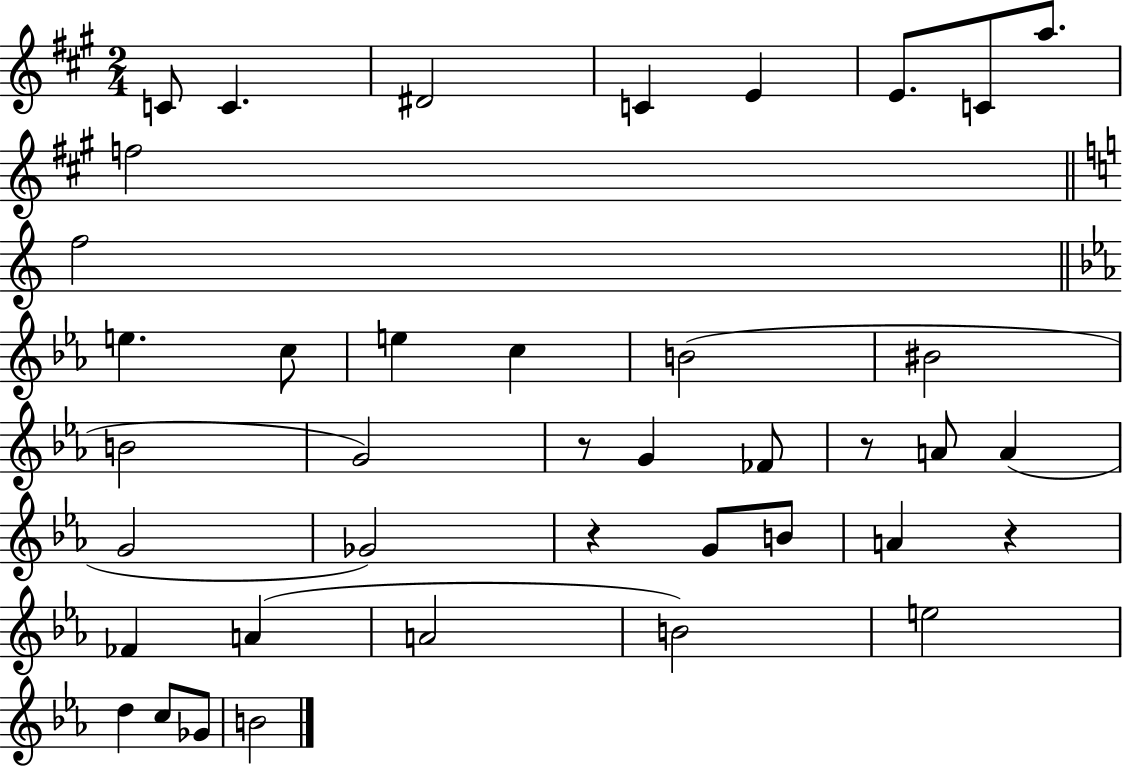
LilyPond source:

{
  \clef treble
  \numericTimeSignature
  \time 2/4
  \key a \major
  c'8 c'4. | dis'2 | c'4 e'4 | e'8. c'8 a''8. | \break f''2 | \bar "||" \break \key a \minor f''2 | \bar "||" \break \key c \minor e''4. c''8 | e''4 c''4 | b'2( | bis'2 | \break b'2 | g'2) | r8 g'4 fes'8 | r8 a'8 a'4( | \break g'2 | ges'2) | r4 g'8 b'8 | a'4 r4 | \break fes'4 a'4( | a'2 | b'2) | e''2 | \break d''4 c''8 ges'8 | b'2 | \bar "|."
}